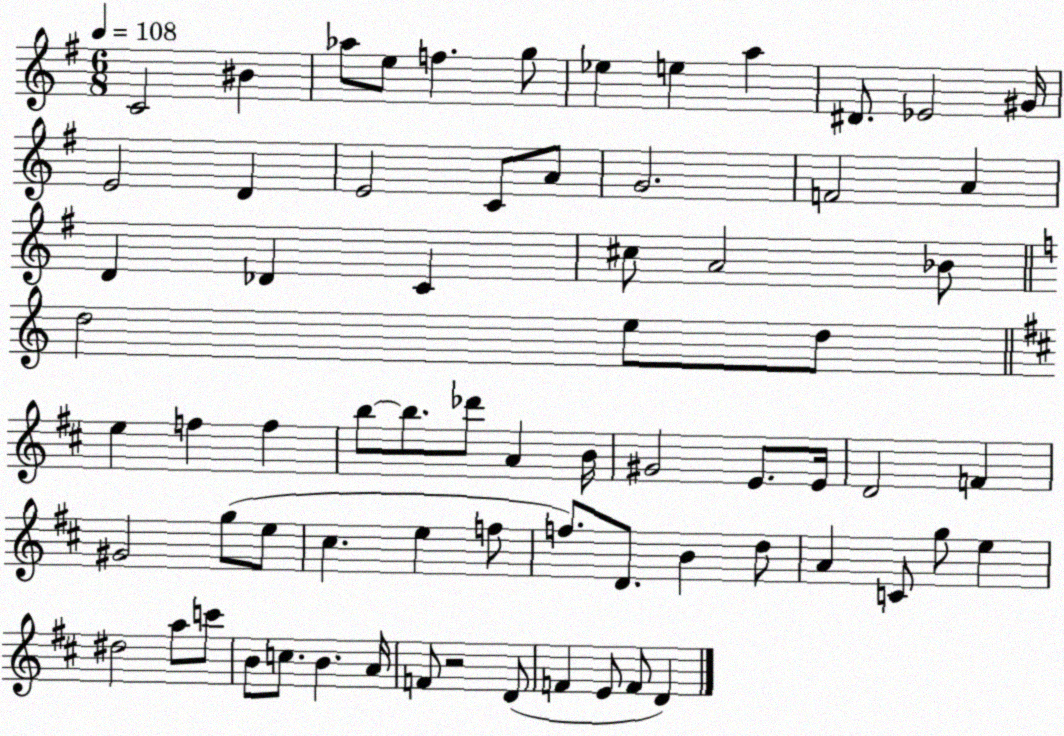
X:1
T:
M:6/8
L:1/8
Q:1/4=108
K:G
C4 ^B2 | _a e =f3 g | _e2 =e2 a2 | ^D3/2 _E4 ^G/2 |
E4 D2 | E4 C A | G6 | =F4 A2 |
D2 _D2 C2 | ^c A4 _B ||
K:C
d4 e d ||
K:D
e2 =f2 =f2 | b- b3/2 _d' A2 B/2 | ^G4 E3/2 E/2 | D4 =F2 |
^G4 (=g e | c3 e2 =f | =f3/2) D3/2 B2 d | A2 =C g e2 |
^d4 a =c' | B =c3/2 B3 A/2 | =F z4 (D | =F2 E =F D2) |]